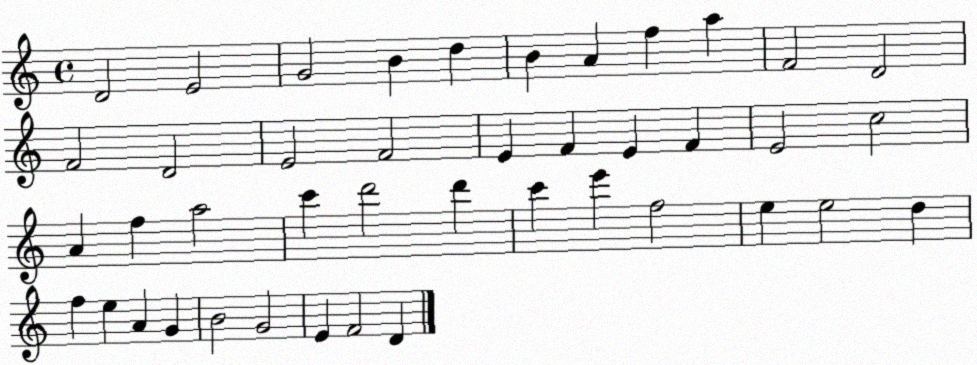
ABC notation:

X:1
T:
M:C
L:1/8
K:C
D4 E4 | G4 B2 d2 | B2 A2 f2 a2 | F4 D4 |
F4 D4 | E4 F4 | E2 F2 E2 F2 | E4 c4 |
A2 f2 a4 | c'2 d'4 d'2 | c'2 e'2 f4 | e2 e4 d2 |
f2 e2 A2 G2 | B4 G4 | E2 F4 D2 |]